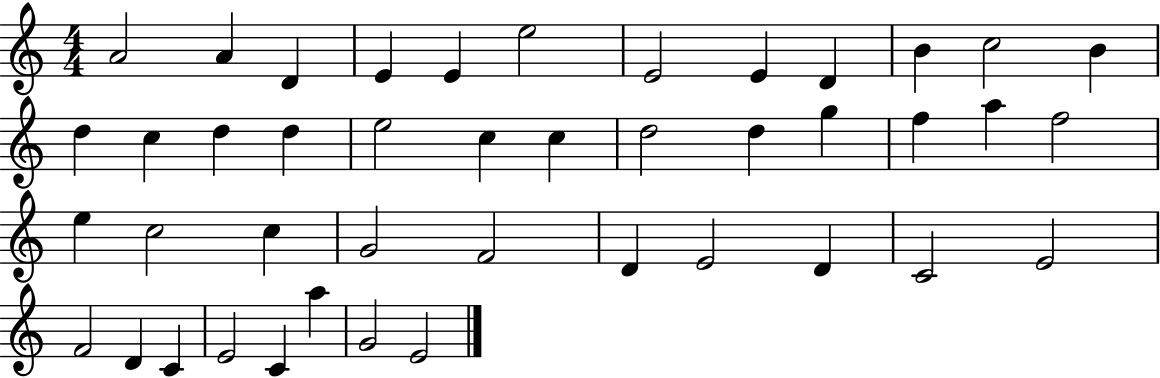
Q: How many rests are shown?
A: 0